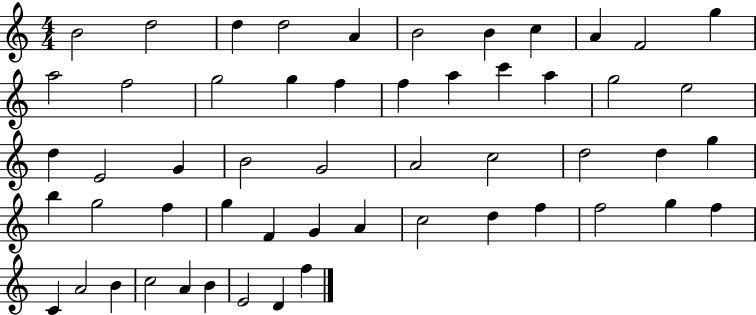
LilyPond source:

{
  \clef treble
  \numericTimeSignature
  \time 4/4
  \key c \major
  b'2 d''2 | d''4 d''2 a'4 | b'2 b'4 c''4 | a'4 f'2 g''4 | \break a''2 f''2 | g''2 g''4 f''4 | f''4 a''4 c'''4 a''4 | g''2 e''2 | \break d''4 e'2 g'4 | b'2 g'2 | a'2 c''2 | d''2 d''4 g''4 | \break b''4 g''2 f''4 | g''4 f'4 g'4 a'4 | c''2 d''4 f''4 | f''2 g''4 f''4 | \break c'4 a'2 b'4 | c''2 a'4 b'4 | e'2 d'4 f''4 | \bar "|."
}